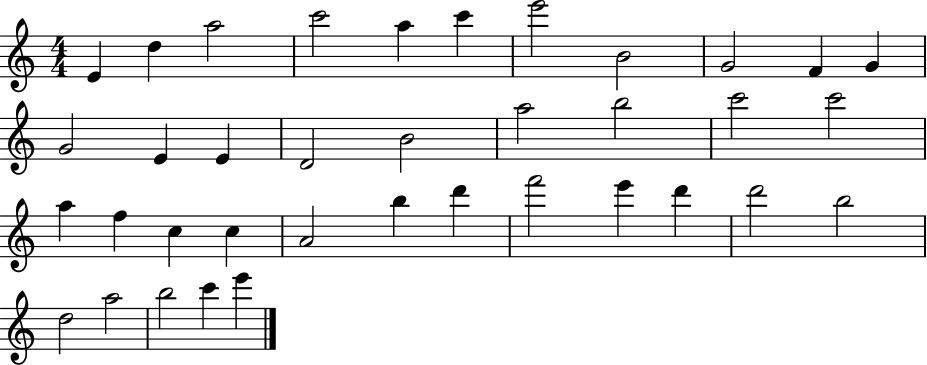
E4/q D5/q A5/h C6/h A5/q C6/q E6/h B4/h G4/h F4/q G4/q G4/h E4/q E4/q D4/h B4/h A5/h B5/h C6/h C6/h A5/q F5/q C5/q C5/q A4/h B5/q D6/q F6/h E6/q D6/q D6/h B5/h D5/h A5/h B5/h C6/q E6/q